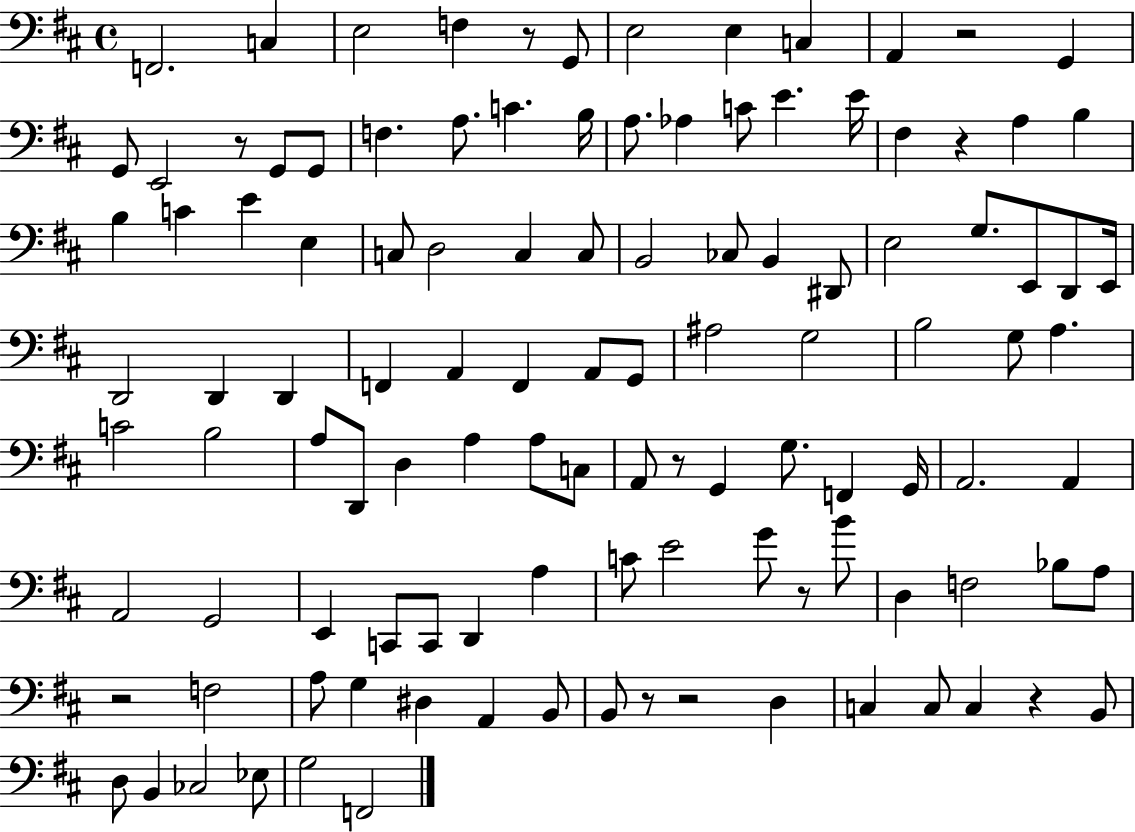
F2/h. C3/q E3/h F3/q R/e G2/e E3/h E3/q C3/q A2/q R/h G2/q G2/e E2/h R/e G2/e G2/e F3/q. A3/e. C4/q. B3/s A3/e. Ab3/q C4/e E4/q. E4/s F#3/q R/q A3/q B3/q B3/q C4/q E4/q E3/q C3/e D3/h C3/q C3/e B2/h Cb3/e B2/q D#2/e E3/h G3/e. E2/e D2/e E2/s D2/h D2/q D2/q F2/q A2/q F2/q A2/e G2/e A#3/h G3/h B3/h G3/e A3/q. C4/h B3/h A3/e D2/e D3/q A3/q A3/e C3/e A2/e R/e G2/q G3/e. F2/q G2/s A2/h. A2/q A2/h G2/h E2/q C2/e C2/e D2/q A3/q C4/e E4/h G4/e R/e B4/e D3/q F3/h Bb3/e A3/e R/h F3/h A3/e G3/q D#3/q A2/q B2/e B2/e R/e R/h D3/q C3/q C3/e C3/q R/q B2/e D3/e B2/q Cb3/h Eb3/e G3/h F2/h